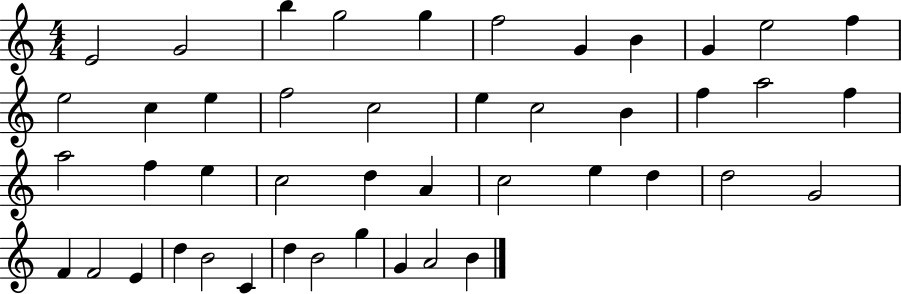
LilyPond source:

{
  \clef treble
  \numericTimeSignature
  \time 4/4
  \key c \major
  e'2 g'2 | b''4 g''2 g''4 | f''2 g'4 b'4 | g'4 e''2 f''4 | \break e''2 c''4 e''4 | f''2 c''2 | e''4 c''2 b'4 | f''4 a''2 f''4 | \break a''2 f''4 e''4 | c''2 d''4 a'4 | c''2 e''4 d''4 | d''2 g'2 | \break f'4 f'2 e'4 | d''4 b'2 c'4 | d''4 b'2 g''4 | g'4 a'2 b'4 | \break \bar "|."
}